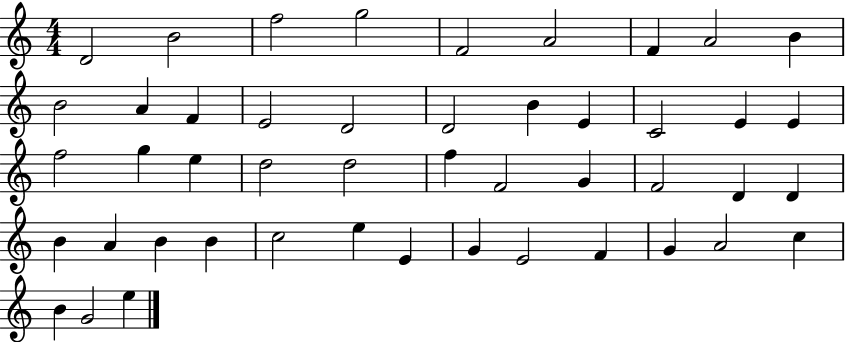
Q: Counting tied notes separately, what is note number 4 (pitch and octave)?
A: G5